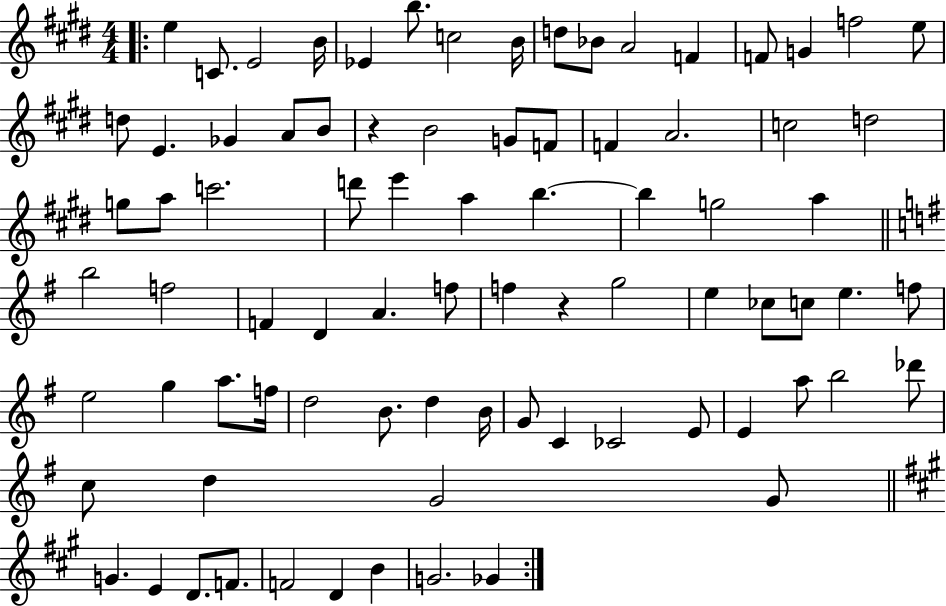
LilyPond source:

{
  \clef treble
  \numericTimeSignature
  \time 4/4
  \key e \major
  \repeat volta 2 { \bar ".|:" e''4 c'8. e'2 b'16 | ees'4 b''8. c''2 b'16 | d''8 bes'8 a'2 f'4 | f'8 g'4 f''2 e''8 | \break d''8 e'4. ges'4 a'8 b'8 | r4 b'2 g'8 f'8 | f'4 a'2. | c''2 d''2 | \break g''8 a''8 c'''2. | d'''8 e'''4 a''4 b''4.~ | b''4 g''2 a''4 | \bar "||" \break \key g \major b''2 f''2 | f'4 d'4 a'4. f''8 | f''4 r4 g''2 | e''4 ces''8 c''8 e''4. f''8 | \break e''2 g''4 a''8. f''16 | d''2 b'8. d''4 b'16 | g'8 c'4 ces'2 e'8 | e'4 a''8 b''2 des'''8 | \break c''8 d''4 g'2 g'8 | \bar "||" \break \key a \major g'4. e'4 d'8. f'8. | f'2 d'4 b'4 | g'2. ges'4 | }
}